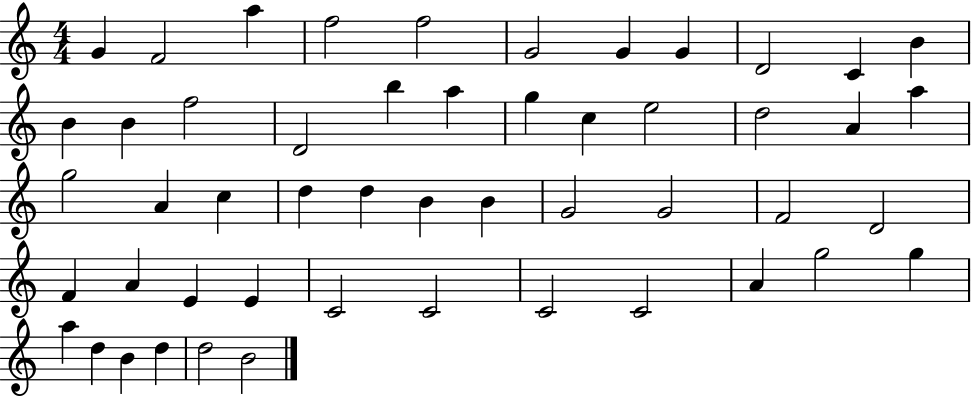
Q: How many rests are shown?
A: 0